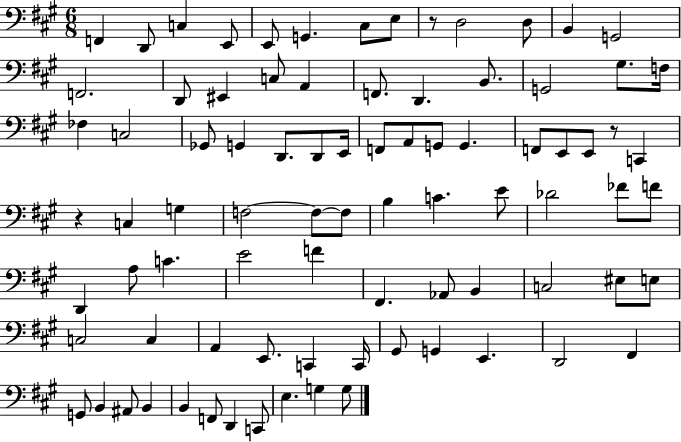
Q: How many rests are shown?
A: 3